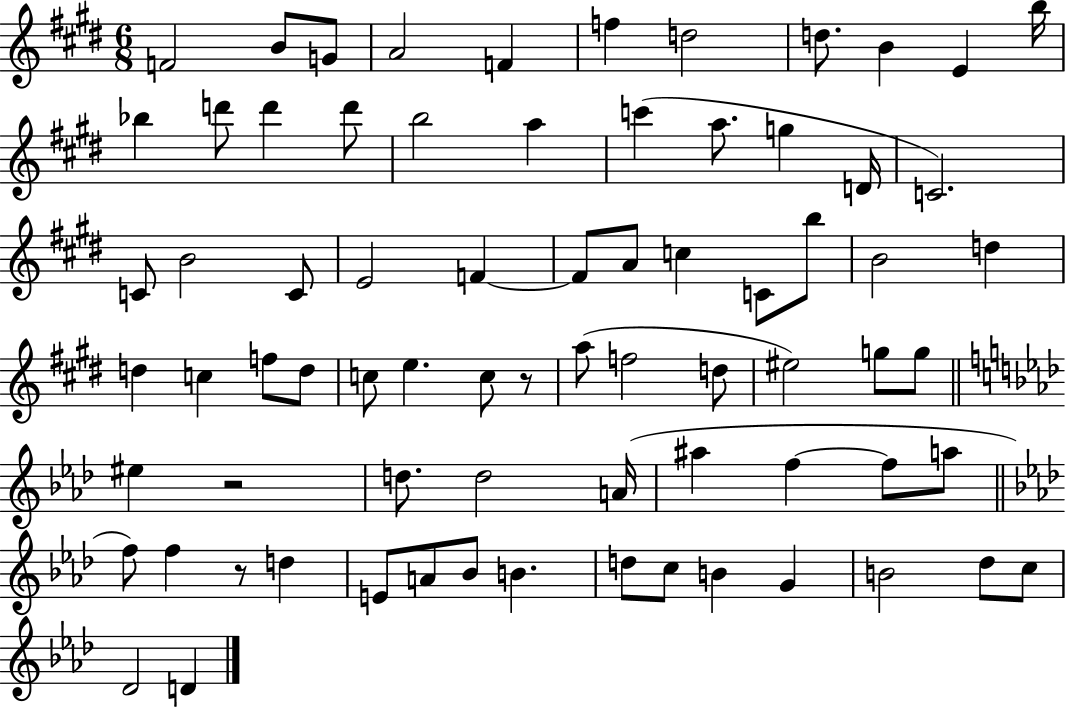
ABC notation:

X:1
T:
M:6/8
L:1/8
K:E
=F4 B =G | A4 =F2 | =f2 =d4 | =d3/2 B2 E2 b/2 |
_b2 =d' =d'2 =d' | b4 a2 | (=c'2 a3/2 =g2 =D/2 | =C6) |
=C B4 =C | E4 =F2- | =F A =c2 =C b | B4 =d2 |
=d2 =c2 =f =d | =c e3 =c z | (a =f4 =d | ^e4) =g =g ||
K:Ab
^e2 z4 | =d3/2 =d4 (=A/2 | ^a2 f2- f =a ||
K:Fm
f) f2 z =d2 | =E =A B =B3 | =d c =B2 G2 | =B4 d c |
D4 =D2 |]